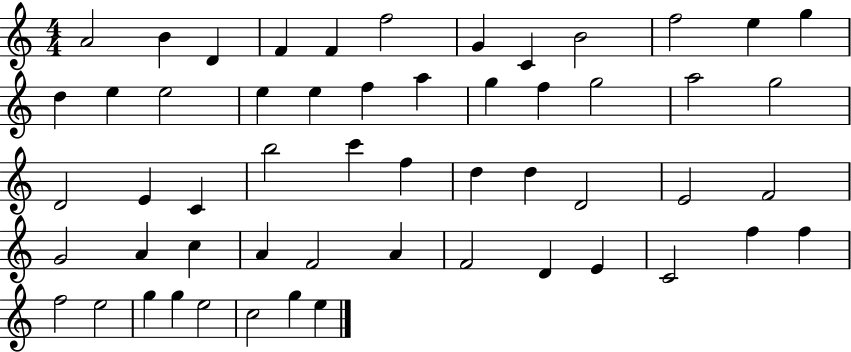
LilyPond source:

{
  \clef treble
  \numericTimeSignature
  \time 4/4
  \key c \major
  a'2 b'4 d'4 | f'4 f'4 f''2 | g'4 c'4 b'2 | f''2 e''4 g''4 | \break d''4 e''4 e''2 | e''4 e''4 f''4 a''4 | g''4 f''4 g''2 | a''2 g''2 | \break d'2 e'4 c'4 | b''2 c'''4 f''4 | d''4 d''4 d'2 | e'2 f'2 | \break g'2 a'4 c''4 | a'4 f'2 a'4 | f'2 d'4 e'4 | c'2 f''4 f''4 | \break f''2 e''2 | g''4 g''4 e''2 | c''2 g''4 e''4 | \bar "|."
}